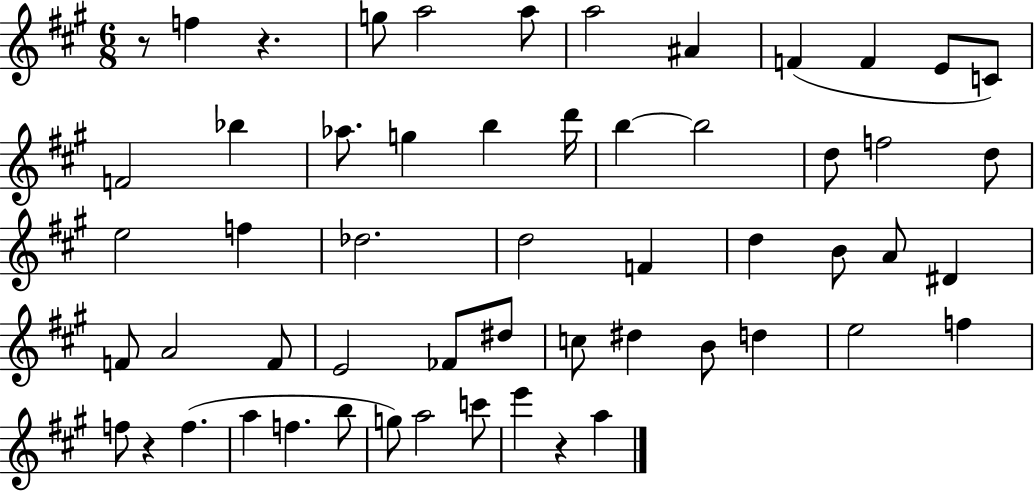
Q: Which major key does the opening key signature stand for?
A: A major